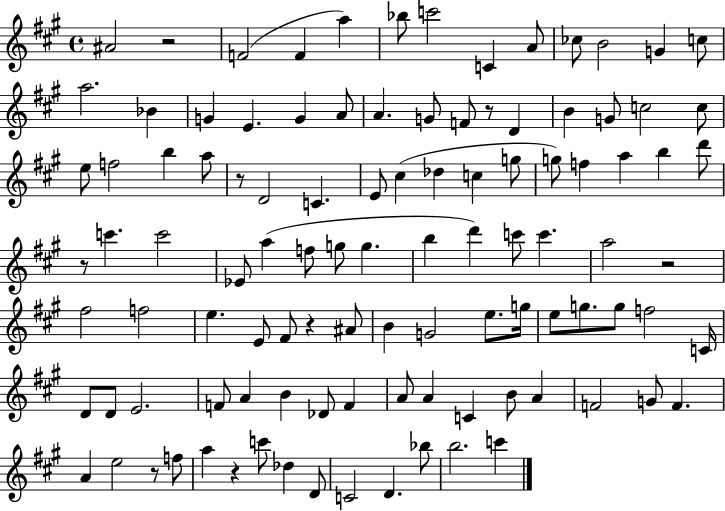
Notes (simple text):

A#4/h R/h F4/h F4/q A5/q Bb5/e C6/h C4/q A4/e Cb5/e B4/h G4/q C5/e A5/h. Bb4/q G4/q E4/q. G4/q A4/e A4/q. G4/e F4/e R/e D4/q B4/q G4/e C5/h C5/e E5/e F5/h B5/q A5/e R/e D4/h C4/q. E4/e C#5/q Db5/q C5/q G5/e G5/e F5/q A5/q B5/q D6/e R/e C6/q. C6/h Eb4/e A5/q F5/e G5/e G5/q. B5/q D6/q C6/e C6/q. A5/h R/h F#5/h F5/h E5/q. E4/e F#4/e R/q A#4/e B4/q G4/h E5/e. G5/s E5/e G5/e. G5/e F5/h C4/s D4/e D4/e E4/h. F4/e A4/q B4/q Db4/e F4/q A4/e A4/q C4/q B4/e A4/q F4/h G4/e F4/q. A4/q E5/h R/e F5/e A5/q R/q C6/e Db5/q D4/e C4/h D4/q. Bb5/e B5/h. C6/q